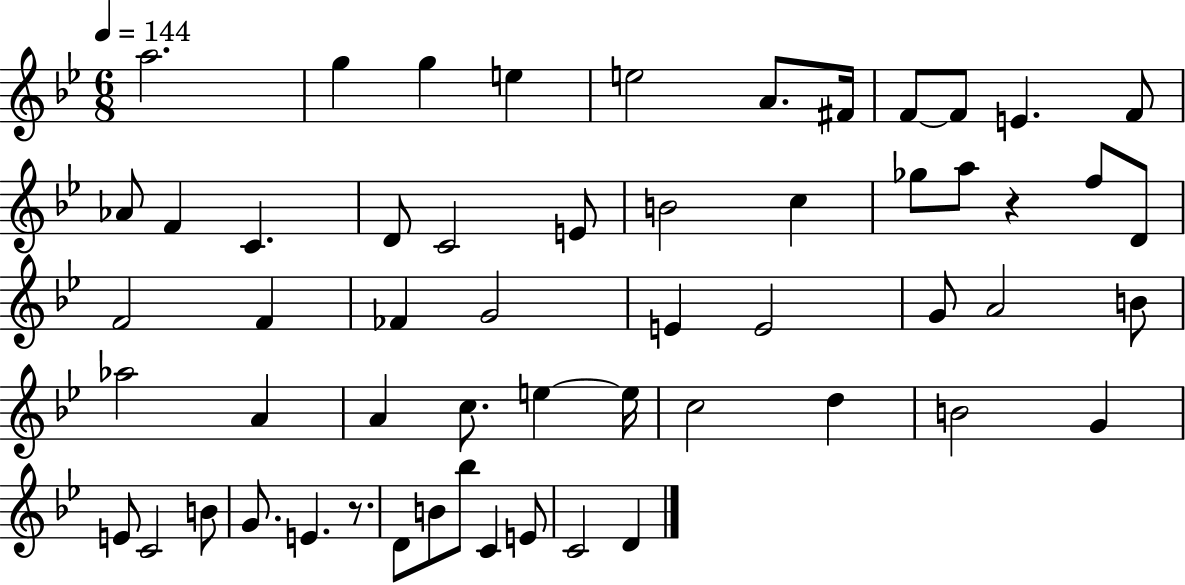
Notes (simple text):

A5/h. G5/q G5/q E5/q E5/h A4/e. F#4/s F4/e F4/e E4/q. F4/e Ab4/e F4/q C4/q. D4/e C4/h E4/e B4/h C5/q Gb5/e A5/e R/q F5/e D4/e F4/h F4/q Fb4/q G4/h E4/q E4/h G4/e A4/h B4/e Ab5/h A4/q A4/q C5/e. E5/q E5/s C5/h D5/q B4/h G4/q E4/e C4/h B4/e G4/e. E4/q. R/e. D4/e B4/e Bb5/e C4/q E4/e C4/h D4/q